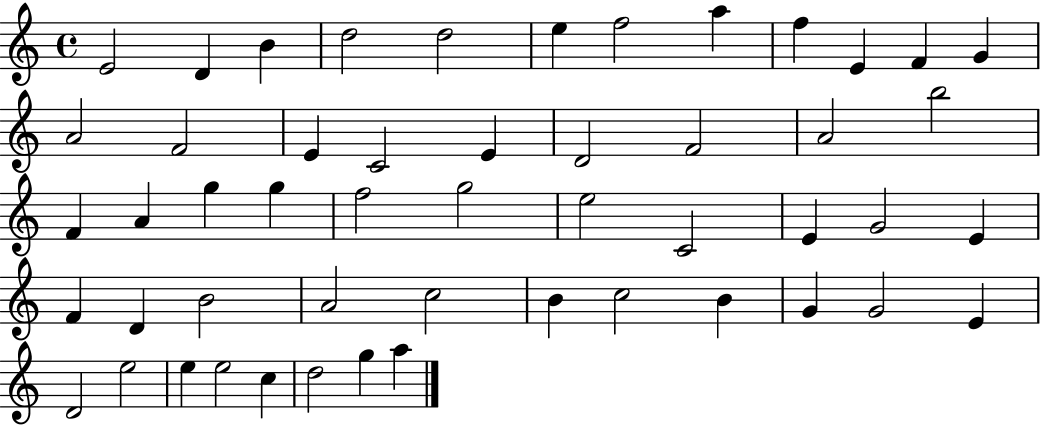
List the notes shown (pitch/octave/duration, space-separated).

E4/h D4/q B4/q D5/h D5/h E5/q F5/h A5/q F5/q E4/q F4/q G4/q A4/h F4/h E4/q C4/h E4/q D4/h F4/h A4/h B5/h F4/q A4/q G5/q G5/q F5/h G5/h E5/h C4/h E4/q G4/h E4/q F4/q D4/q B4/h A4/h C5/h B4/q C5/h B4/q G4/q G4/h E4/q D4/h E5/h E5/q E5/h C5/q D5/h G5/q A5/q